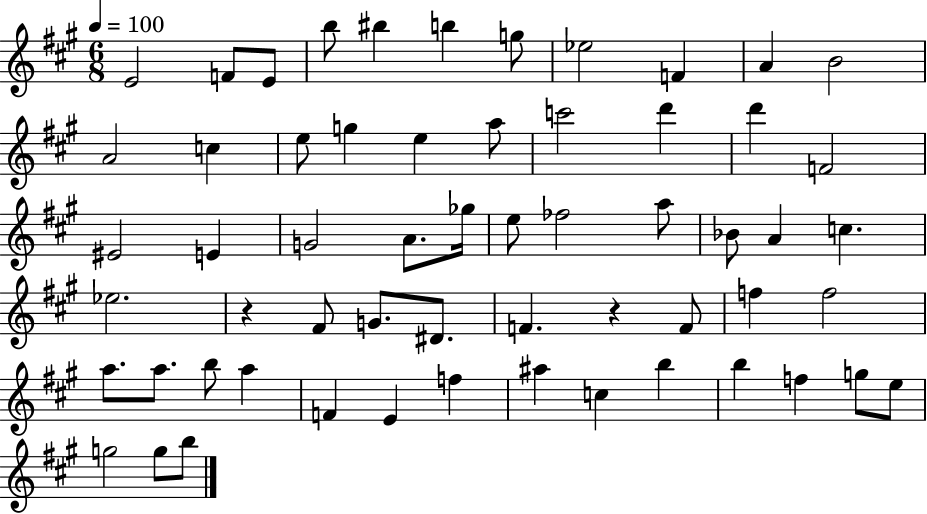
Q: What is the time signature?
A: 6/8